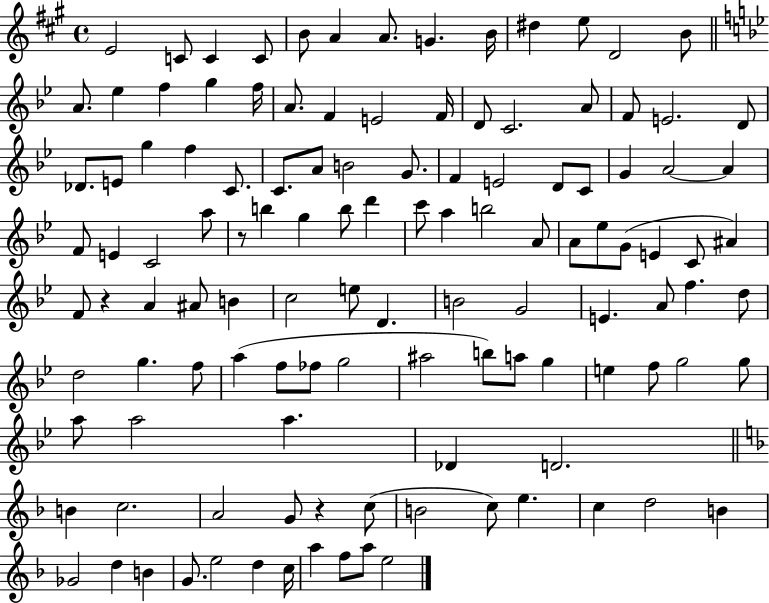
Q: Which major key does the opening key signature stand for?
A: A major